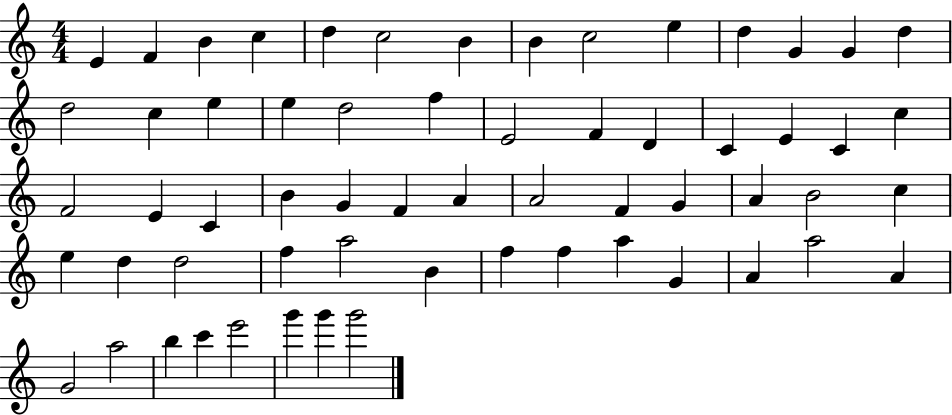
E4/q F4/q B4/q C5/q D5/q C5/h B4/q B4/q C5/h E5/q D5/q G4/q G4/q D5/q D5/h C5/q E5/q E5/q D5/h F5/q E4/h F4/q D4/q C4/q E4/q C4/q C5/q F4/h E4/q C4/q B4/q G4/q F4/q A4/q A4/h F4/q G4/q A4/q B4/h C5/q E5/q D5/q D5/h F5/q A5/h B4/q F5/q F5/q A5/q G4/q A4/q A5/h A4/q G4/h A5/h B5/q C6/q E6/h G6/q G6/q G6/h